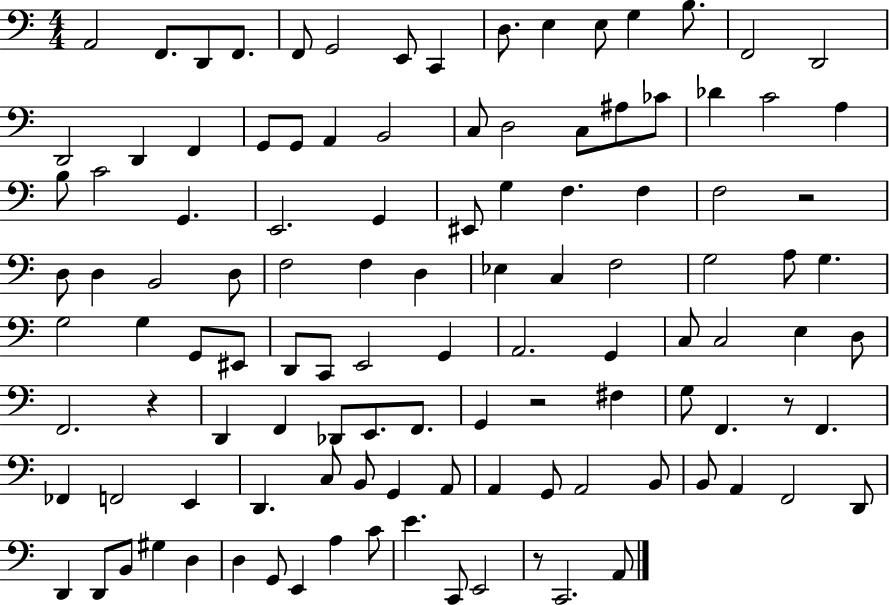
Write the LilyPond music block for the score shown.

{
  \clef bass
  \numericTimeSignature
  \time 4/4
  \key c \major
  a,2 f,8. d,8 f,8. | f,8 g,2 e,8 c,4 | d8. e4 e8 g4 b8. | f,2 d,2 | \break d,2 d,4 f,4 | g,8 g,8 a,4 b,2 | c8 d2 c8 ais8 ces'8 | des'4 c'2 a4 | \break b8 c'2 g,4. | e,2. g,4 | eis,8 g4 f4. f4 | f2 r2 | \break d8 d4 b,2 d8 | f2 f4 d4 | ees4 c4 f2 | g2 a8 g4. | \break g2 g4 g,8 eis,8 | d,8 c,8 e,2 g,4 | a,2. g,4 | c8 c2 e4 d8 | \break f,2. r4 | d,4 f,4 des,8 e,8. f,8. | g,4 r2 fis4 | g8 f,4. r8 f,4. | \break fes,4 f,2 e,4 | d,4. c8 b,8 g,4 a,8 | a,4 g,8 a,2 b,8 | b,8 a,4 f,2 d,8 | \break d,4 d,8 b,8 gis4 d4 | d4 g,8 e,4 a4 c'8 | e'4. c,8 e,2 | r8 c,2. a,8 | \break \bar "|."
}